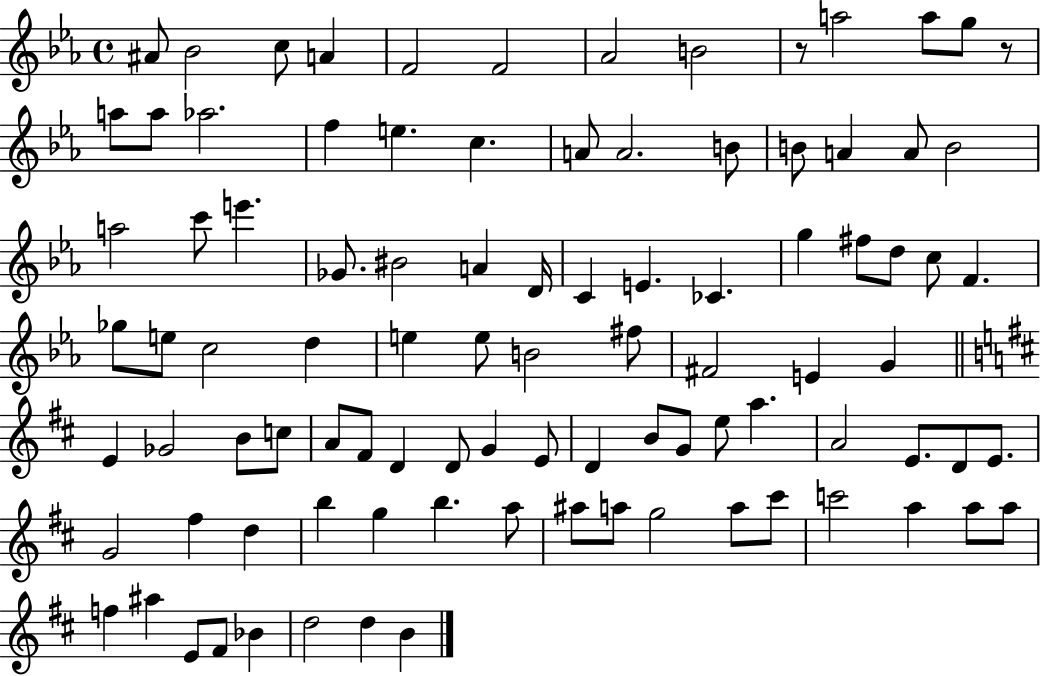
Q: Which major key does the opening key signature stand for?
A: Eb major